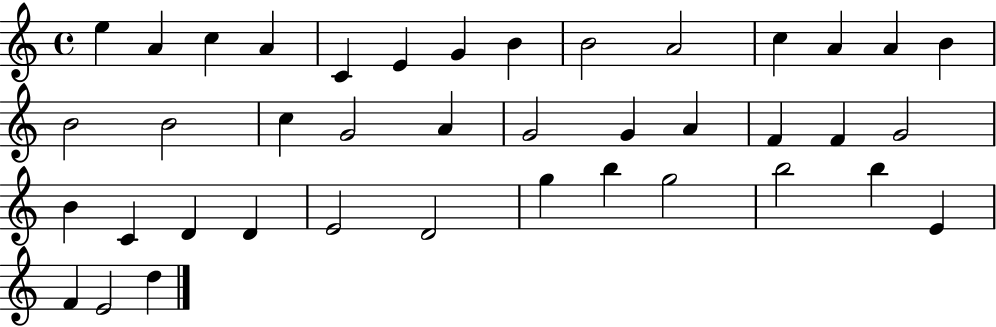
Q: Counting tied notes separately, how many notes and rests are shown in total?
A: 40